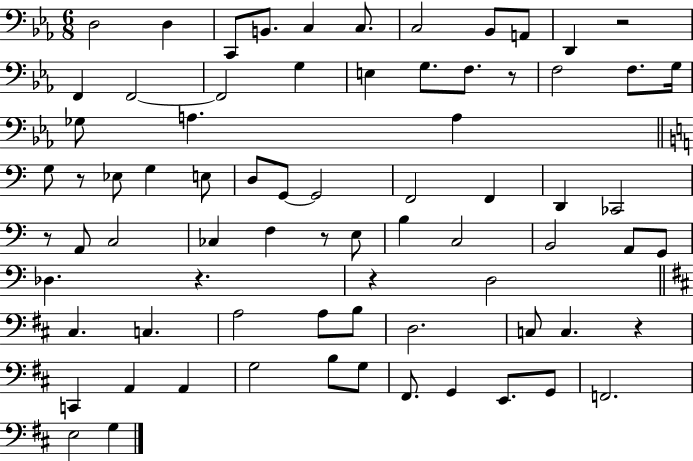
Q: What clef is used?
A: bass